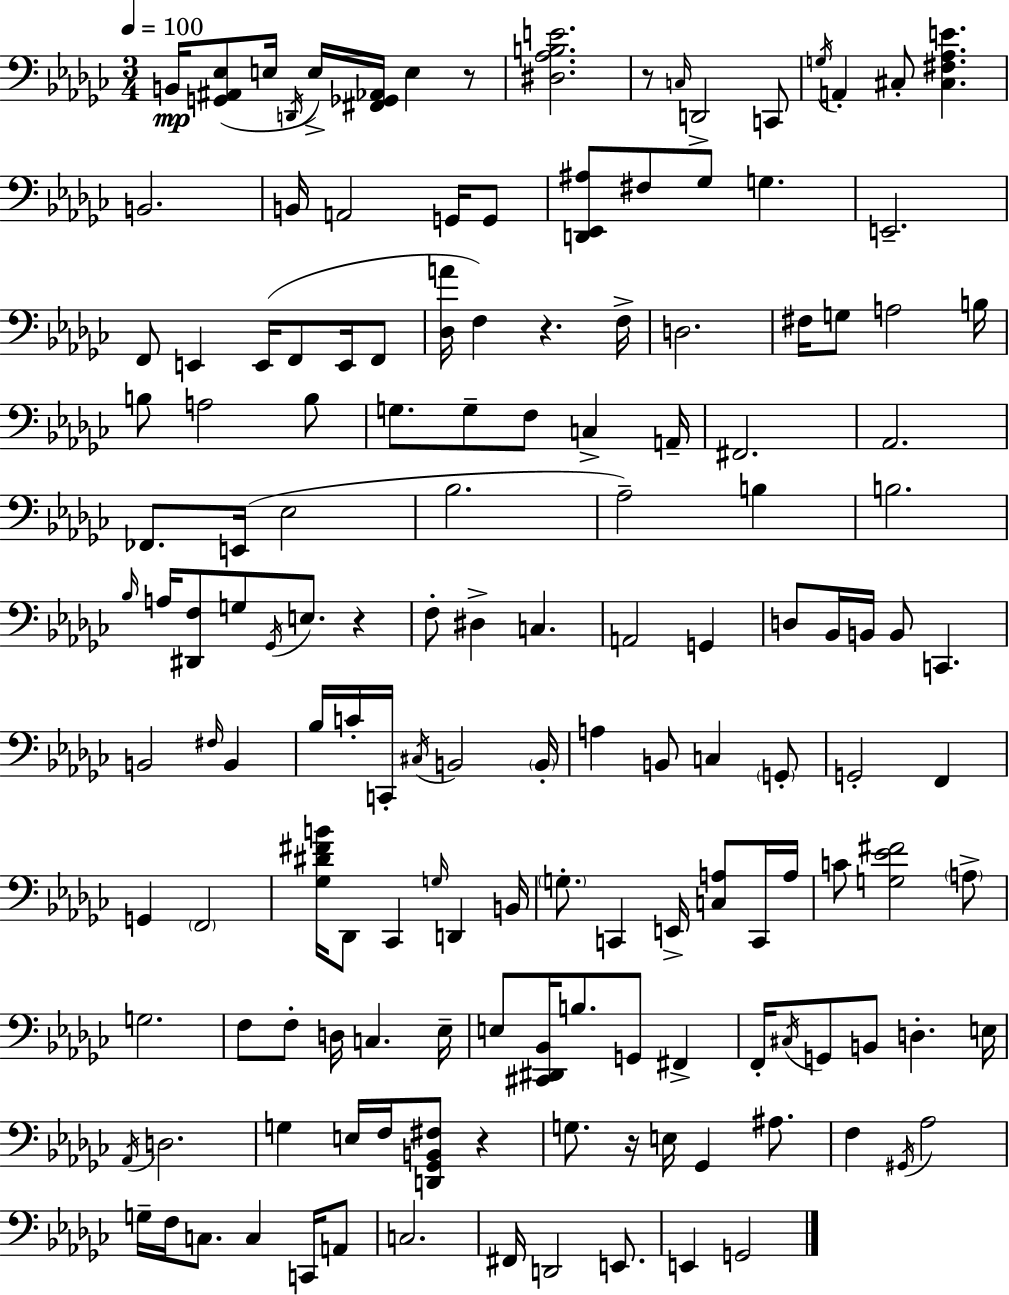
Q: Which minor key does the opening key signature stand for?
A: Eb minor